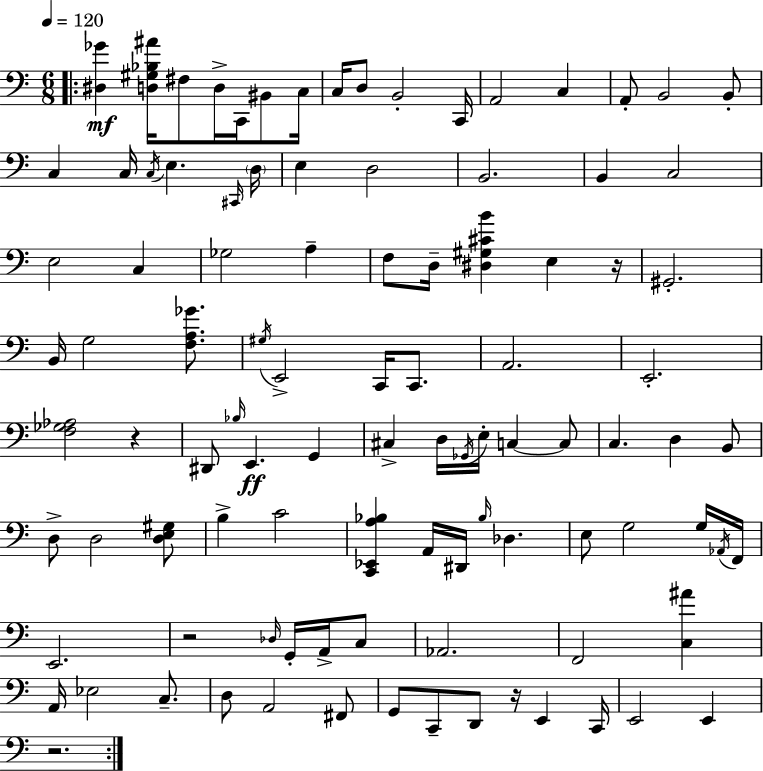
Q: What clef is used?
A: bass